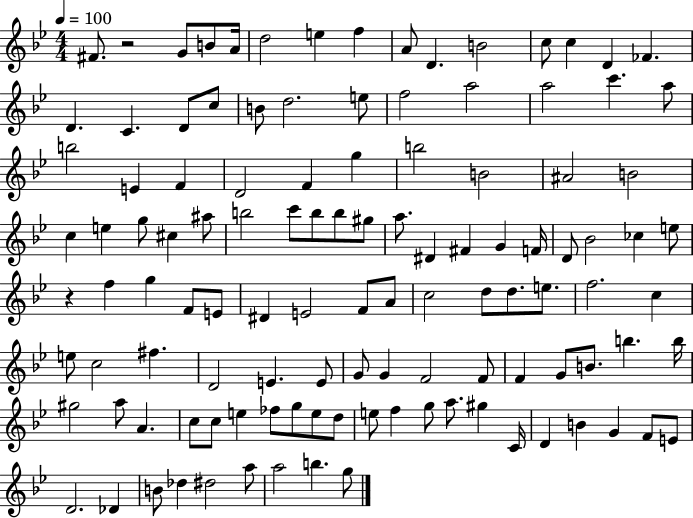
{
  \clef treble
  \numericTimeSignature
  \time 4/4
  \key bes \major
  \tempo 4 = 100
  fis'8. r2 g'8 b'8 a'16 | d''2 e''4 f''4 | a'8 d'4. b'2 | c''8 c''4 d'4 fes'4. | \break d'4. c'4. d'8 c''8 | b'8 d''2. e''8 | f''2 a''2 | a''2 c'''4. a''8 | \break b''2 e'4 f'4 | d'2 f'4 g''4 | b''2 b'2 | ais'2 b'2 | \break c''4 e''4 g''8 cis''4 ais''8 | b''2 c'''8 b''8 b''8 gis''8 | a''8. dis'4 fis'4 g'4 f'16 | d'8 bes'2 ces''4 e''8 | \break r4 f''4 g''4 f'8 e'8 | dis'4 e'2 f'8 a'8 | c''2 d''8 d''8. e''8. | f''2. c''4 | \break e''8 c''2 fis''4. | d'2 e'4. e'8 | g'8 g'4 f'2 f'8 | f'4 g'8 b'8. b''4. b''16 | \break gis''2 a''8 a'4. | c''8 c''8 e''4 fes''8 g''8 e''8 d''8 | e''8 f''4 g''8 a''8. gis''4 c'16 | d'4 b'4 g'4 f'8 e'8 | \break d'2. des'4 | b'8 des''4 dis''2 a''8 | a''2 b''4. g''8 | \bar "|."
}